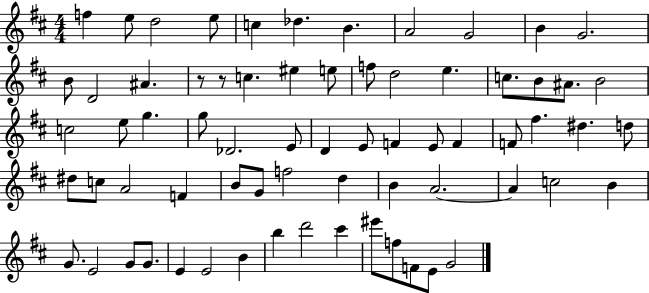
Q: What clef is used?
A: treble